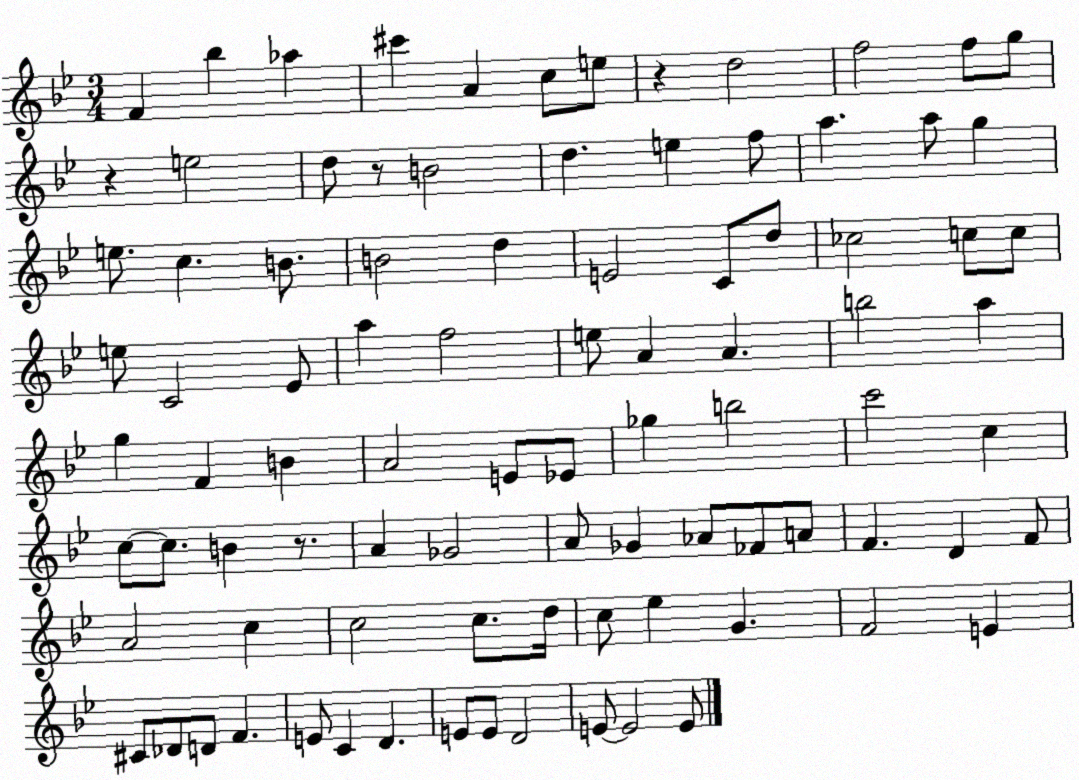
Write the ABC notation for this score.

X:1
T:
M:3/4
L:1/8
K:Bb
F2 b2 _a2 | ^c'2 A2 =c =e | z2 d4 | f4 f g |
z2 =e4 | d z =B4 | d3 =e2 f | a3 a g2 |
=e3/2 c3 =B3/2 | =B4 d2 | =E4 C d | _c4 =c =c |
=e C4 _E | a2 f4 | =e A2 A3 | =b4 a2 |
g2 F2 =B2 | A4 =E _E | _g2 =b4 | c'4 c2 |
c- c3/2 =B2 z3/2 | A2 _G4 | A _G2 _A _F =A | F3 D2 F |
A4 c2 | c4 c3/2 d/2 | c e2 G3 | F4 =E2 |
^C _D =D F3 | =E C2 D3 | =E =E D4 | =E- =E4 =E |]